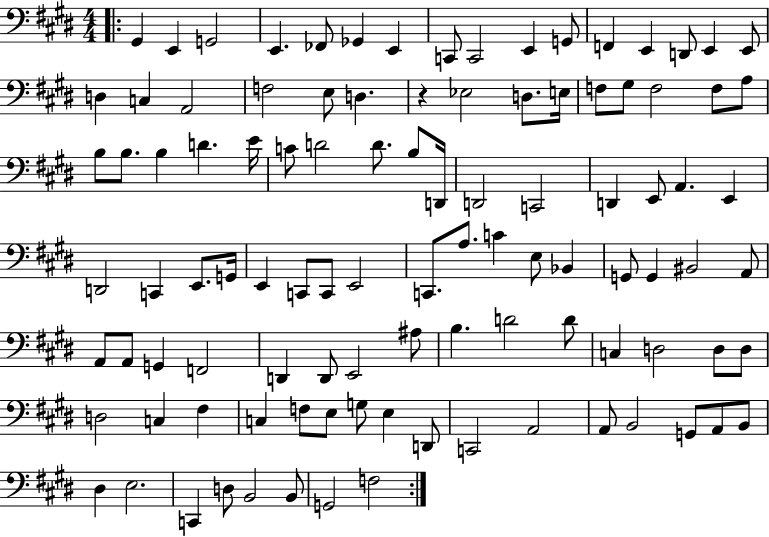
{
  \clef bass
  \numericTimeSignature
  \time 4/4
  \key e \major
  \repeat volta 2 { \bar ".|:" gis,4 e,4 g,2 | e,4. fes,8 ges,4 e,4 | c,8 c,2 e,4 g,8 | f,4 e,4 d,8 e,4 e,8 | \break d4 c4 a,2 | f2 e8 d4. | r4 ees2 d8. e16 | f8 gis8 f2 f8 a8 | \break b8 b8. b4 d'4. e'16 | c'8 d'2 d'8. b8 d,16 | d,2 c,2 | d,4 e,8 a,4. e,4 | \break d,2 c,4 e,8. g,16 | e,4 c,8 c,8 e,2 | c,8. a8. c'4 e8 bes,4 | g,8 g,4 bis,2 a,8 | \break a,8 a,8 g,4 f,2 | d,4 d,8 e,2 ais8 | b4. d'2 d'8 | c4 d2 d8 d8 | \break d2 c4 fis4 | c4 f8 e8 g8 e4 d,8 | c,2 a,2 | a,8 b,2 g,8 a,8 b,8 | \break dis4 e2. | c,4 d8 b,2 b,8 | g,2 f2 | }
}